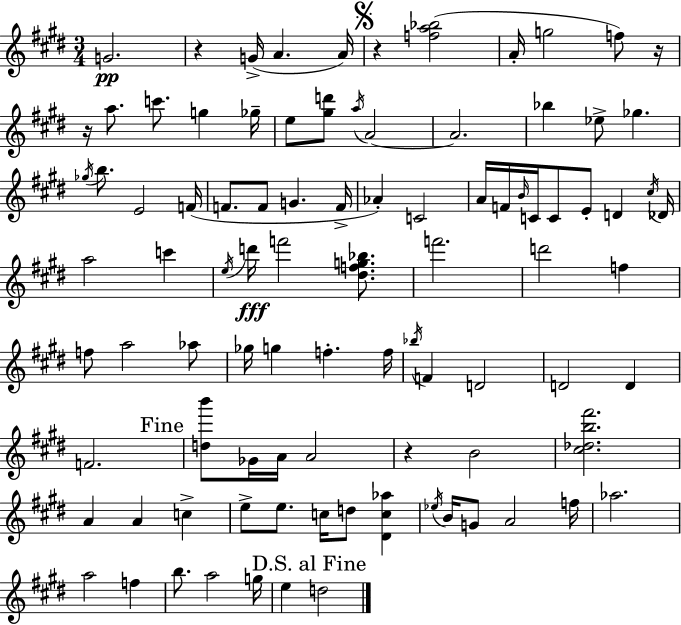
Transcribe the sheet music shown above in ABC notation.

X:1
T:
M:3/4
L:1/8
K:E
!pp!=G6 | z2 (!accent!=G/2 A3 A/2) !segno!| z2 ([=fa_b]4 | .A/2 =g4 =f) z/2 |
z/2 a3/2 =c'3/2 =g2 !tenuto!_g/2 | e [g=d'] {/a/2} A4- | A6 | _b2 !accent!_e _g3 |
{/_g/2} b3/2 E4 (=F/2 | =F3/2 =F =G3 !accent!=F/2 | ._A2) =C4 | A/2 =F/2 {B/2} =C/2 =C .E =D2 {/^c/2} _D/2 |
a4 =c'2 | {/e/2} !fff!=d'/2 =f'4 [^d=f=g_b]3/2 | =f'6 | =d'4 =f2 |
=f a4 _a | _g/2 =g2 .=f3 =f/2 | {/_b/2} =F2 =D4 | =D4 =D2 |
=F6 "^Fine"| [=db'] _G/2 A/2 A4 | z2 B4 | [c_dbf']6 |
A2 A2 !accent!=c2 | !accent!e e3/2 =c/2 =d [^D=c_a]2 | {/_e/2} B/2 =G A4 =f/2 | _a6 |
a4 =f2 | b3/2 a4 =g/2 | e2 =d4 "^D.S. al Fine"|]